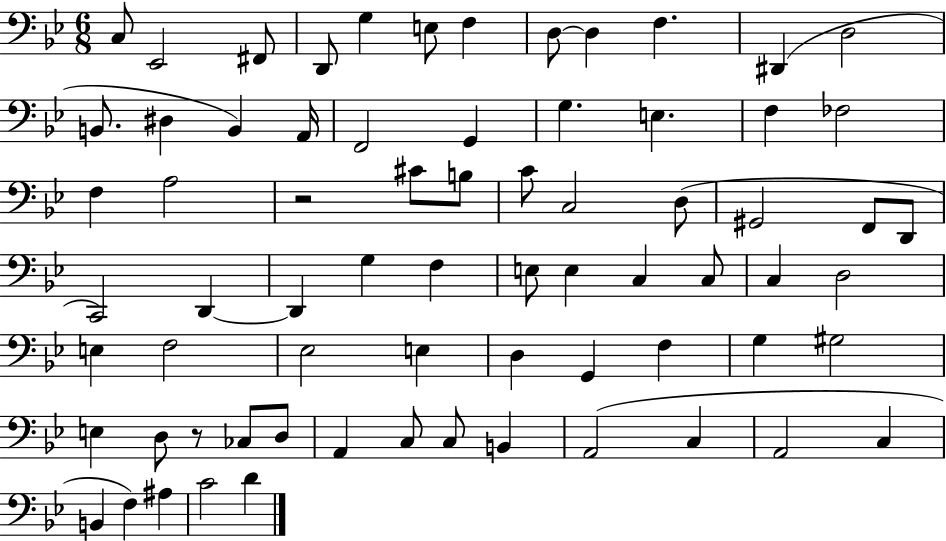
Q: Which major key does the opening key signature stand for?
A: Bb major